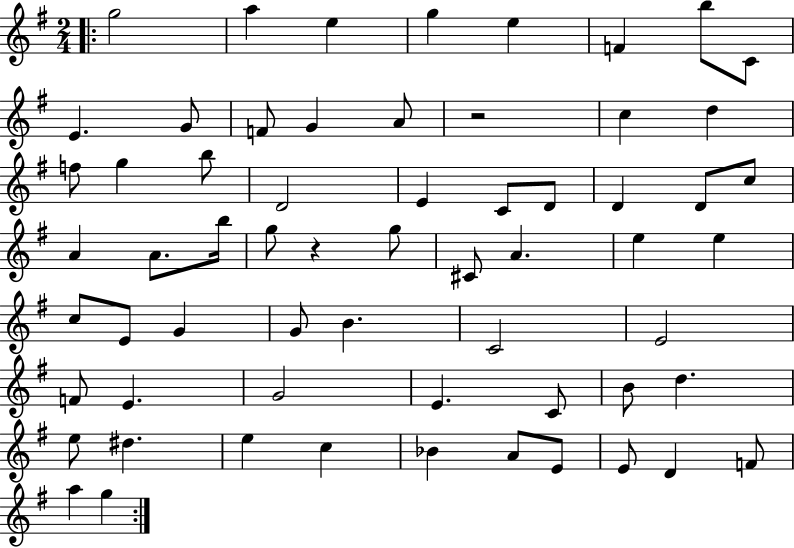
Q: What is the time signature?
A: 2/4